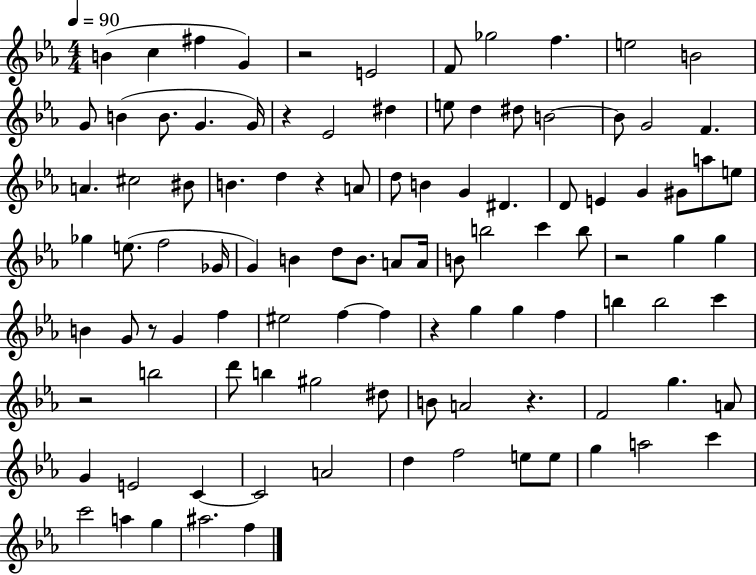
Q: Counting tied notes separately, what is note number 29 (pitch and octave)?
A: D5